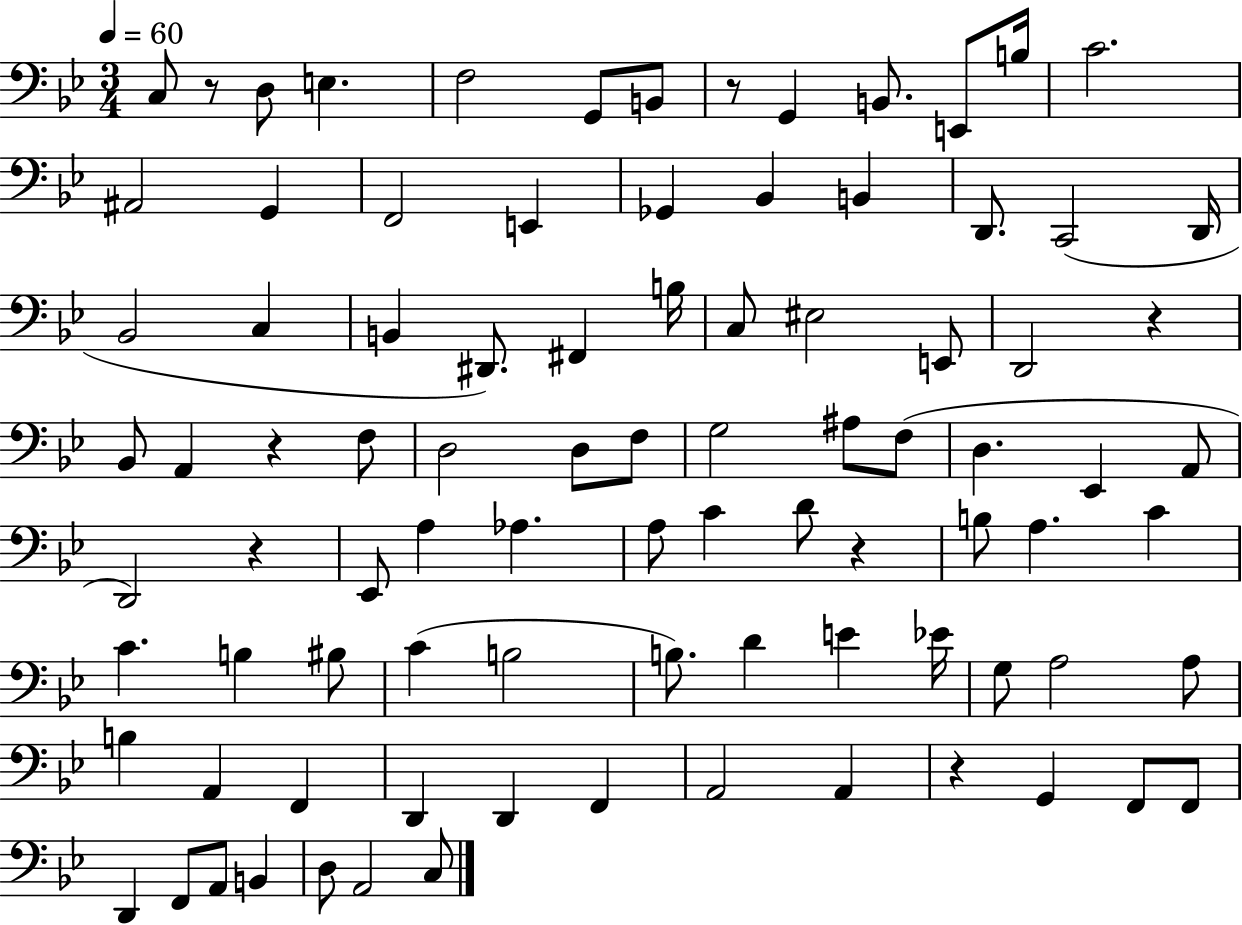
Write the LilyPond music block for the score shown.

{
  \clef bass
  \numericTimeSignature
  \time 3/4
  \key bes \major
  \tempo 4 = 60
  c8 r8 d8 e4. | f2 g,8 b,8 | r8 g,4 b,8. e,8 b16 | c'2. | \break ais,2 g,4 | f,2 e,4 | ges,4 bes,4 b,4 | d,8. c,2( d,16 | \break bes,2 c4 | b,4 dis,8.) fis,4 b16 | c8 eis2 e,8 | d,2 r4 | \break bes,8 a,4 r4 f8 | d2 d8 f8 | g2 ais8 f8( | d4. ees,4 a,8 | \break d,2) r4 | ees,8 a4 aes4. | a8 c'4 d'8 r4 | b8 a4. c'4 | \break c'4. b4 bis8 | c'4( b2 | b8.) d'4 e'4 ees'16 | g8 a2 a8 | \break b4 a,4 f,4 | d,4 d,4 f,4 | a,2 a,4 | r4 g,4 f,8 f,8 | \break d,4 f,8 a,8 b,4 | d8 a,2 c8 | \bar "|."
}